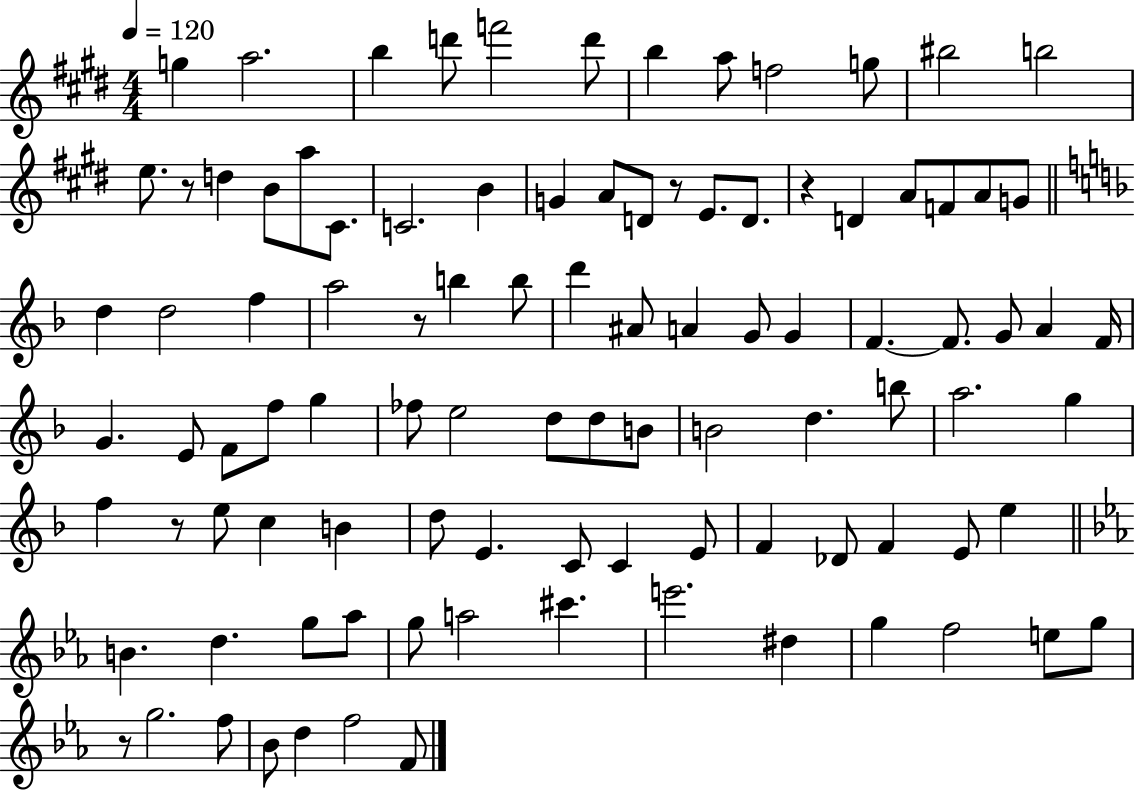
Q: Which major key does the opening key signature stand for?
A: E major